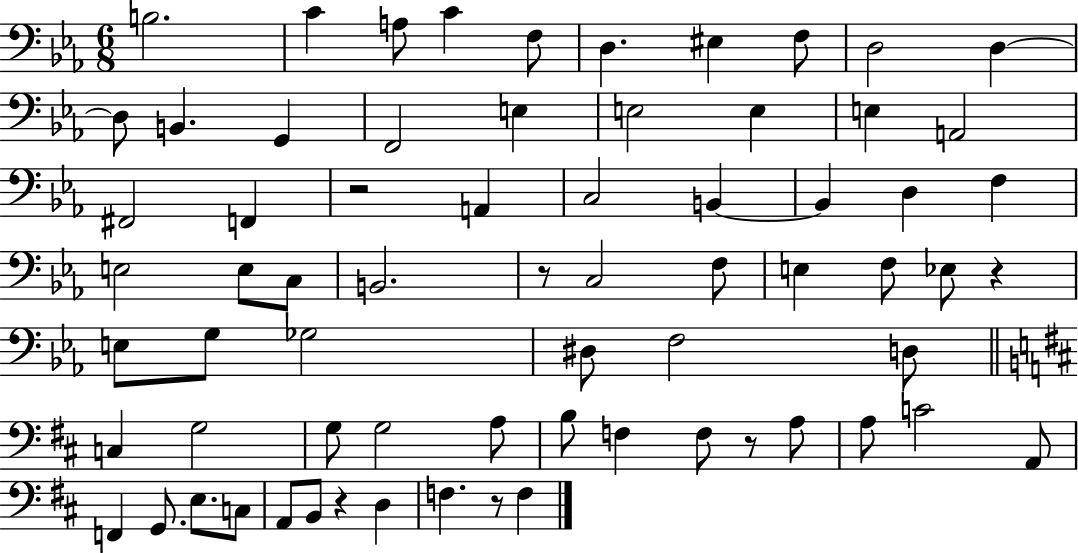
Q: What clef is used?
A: bass